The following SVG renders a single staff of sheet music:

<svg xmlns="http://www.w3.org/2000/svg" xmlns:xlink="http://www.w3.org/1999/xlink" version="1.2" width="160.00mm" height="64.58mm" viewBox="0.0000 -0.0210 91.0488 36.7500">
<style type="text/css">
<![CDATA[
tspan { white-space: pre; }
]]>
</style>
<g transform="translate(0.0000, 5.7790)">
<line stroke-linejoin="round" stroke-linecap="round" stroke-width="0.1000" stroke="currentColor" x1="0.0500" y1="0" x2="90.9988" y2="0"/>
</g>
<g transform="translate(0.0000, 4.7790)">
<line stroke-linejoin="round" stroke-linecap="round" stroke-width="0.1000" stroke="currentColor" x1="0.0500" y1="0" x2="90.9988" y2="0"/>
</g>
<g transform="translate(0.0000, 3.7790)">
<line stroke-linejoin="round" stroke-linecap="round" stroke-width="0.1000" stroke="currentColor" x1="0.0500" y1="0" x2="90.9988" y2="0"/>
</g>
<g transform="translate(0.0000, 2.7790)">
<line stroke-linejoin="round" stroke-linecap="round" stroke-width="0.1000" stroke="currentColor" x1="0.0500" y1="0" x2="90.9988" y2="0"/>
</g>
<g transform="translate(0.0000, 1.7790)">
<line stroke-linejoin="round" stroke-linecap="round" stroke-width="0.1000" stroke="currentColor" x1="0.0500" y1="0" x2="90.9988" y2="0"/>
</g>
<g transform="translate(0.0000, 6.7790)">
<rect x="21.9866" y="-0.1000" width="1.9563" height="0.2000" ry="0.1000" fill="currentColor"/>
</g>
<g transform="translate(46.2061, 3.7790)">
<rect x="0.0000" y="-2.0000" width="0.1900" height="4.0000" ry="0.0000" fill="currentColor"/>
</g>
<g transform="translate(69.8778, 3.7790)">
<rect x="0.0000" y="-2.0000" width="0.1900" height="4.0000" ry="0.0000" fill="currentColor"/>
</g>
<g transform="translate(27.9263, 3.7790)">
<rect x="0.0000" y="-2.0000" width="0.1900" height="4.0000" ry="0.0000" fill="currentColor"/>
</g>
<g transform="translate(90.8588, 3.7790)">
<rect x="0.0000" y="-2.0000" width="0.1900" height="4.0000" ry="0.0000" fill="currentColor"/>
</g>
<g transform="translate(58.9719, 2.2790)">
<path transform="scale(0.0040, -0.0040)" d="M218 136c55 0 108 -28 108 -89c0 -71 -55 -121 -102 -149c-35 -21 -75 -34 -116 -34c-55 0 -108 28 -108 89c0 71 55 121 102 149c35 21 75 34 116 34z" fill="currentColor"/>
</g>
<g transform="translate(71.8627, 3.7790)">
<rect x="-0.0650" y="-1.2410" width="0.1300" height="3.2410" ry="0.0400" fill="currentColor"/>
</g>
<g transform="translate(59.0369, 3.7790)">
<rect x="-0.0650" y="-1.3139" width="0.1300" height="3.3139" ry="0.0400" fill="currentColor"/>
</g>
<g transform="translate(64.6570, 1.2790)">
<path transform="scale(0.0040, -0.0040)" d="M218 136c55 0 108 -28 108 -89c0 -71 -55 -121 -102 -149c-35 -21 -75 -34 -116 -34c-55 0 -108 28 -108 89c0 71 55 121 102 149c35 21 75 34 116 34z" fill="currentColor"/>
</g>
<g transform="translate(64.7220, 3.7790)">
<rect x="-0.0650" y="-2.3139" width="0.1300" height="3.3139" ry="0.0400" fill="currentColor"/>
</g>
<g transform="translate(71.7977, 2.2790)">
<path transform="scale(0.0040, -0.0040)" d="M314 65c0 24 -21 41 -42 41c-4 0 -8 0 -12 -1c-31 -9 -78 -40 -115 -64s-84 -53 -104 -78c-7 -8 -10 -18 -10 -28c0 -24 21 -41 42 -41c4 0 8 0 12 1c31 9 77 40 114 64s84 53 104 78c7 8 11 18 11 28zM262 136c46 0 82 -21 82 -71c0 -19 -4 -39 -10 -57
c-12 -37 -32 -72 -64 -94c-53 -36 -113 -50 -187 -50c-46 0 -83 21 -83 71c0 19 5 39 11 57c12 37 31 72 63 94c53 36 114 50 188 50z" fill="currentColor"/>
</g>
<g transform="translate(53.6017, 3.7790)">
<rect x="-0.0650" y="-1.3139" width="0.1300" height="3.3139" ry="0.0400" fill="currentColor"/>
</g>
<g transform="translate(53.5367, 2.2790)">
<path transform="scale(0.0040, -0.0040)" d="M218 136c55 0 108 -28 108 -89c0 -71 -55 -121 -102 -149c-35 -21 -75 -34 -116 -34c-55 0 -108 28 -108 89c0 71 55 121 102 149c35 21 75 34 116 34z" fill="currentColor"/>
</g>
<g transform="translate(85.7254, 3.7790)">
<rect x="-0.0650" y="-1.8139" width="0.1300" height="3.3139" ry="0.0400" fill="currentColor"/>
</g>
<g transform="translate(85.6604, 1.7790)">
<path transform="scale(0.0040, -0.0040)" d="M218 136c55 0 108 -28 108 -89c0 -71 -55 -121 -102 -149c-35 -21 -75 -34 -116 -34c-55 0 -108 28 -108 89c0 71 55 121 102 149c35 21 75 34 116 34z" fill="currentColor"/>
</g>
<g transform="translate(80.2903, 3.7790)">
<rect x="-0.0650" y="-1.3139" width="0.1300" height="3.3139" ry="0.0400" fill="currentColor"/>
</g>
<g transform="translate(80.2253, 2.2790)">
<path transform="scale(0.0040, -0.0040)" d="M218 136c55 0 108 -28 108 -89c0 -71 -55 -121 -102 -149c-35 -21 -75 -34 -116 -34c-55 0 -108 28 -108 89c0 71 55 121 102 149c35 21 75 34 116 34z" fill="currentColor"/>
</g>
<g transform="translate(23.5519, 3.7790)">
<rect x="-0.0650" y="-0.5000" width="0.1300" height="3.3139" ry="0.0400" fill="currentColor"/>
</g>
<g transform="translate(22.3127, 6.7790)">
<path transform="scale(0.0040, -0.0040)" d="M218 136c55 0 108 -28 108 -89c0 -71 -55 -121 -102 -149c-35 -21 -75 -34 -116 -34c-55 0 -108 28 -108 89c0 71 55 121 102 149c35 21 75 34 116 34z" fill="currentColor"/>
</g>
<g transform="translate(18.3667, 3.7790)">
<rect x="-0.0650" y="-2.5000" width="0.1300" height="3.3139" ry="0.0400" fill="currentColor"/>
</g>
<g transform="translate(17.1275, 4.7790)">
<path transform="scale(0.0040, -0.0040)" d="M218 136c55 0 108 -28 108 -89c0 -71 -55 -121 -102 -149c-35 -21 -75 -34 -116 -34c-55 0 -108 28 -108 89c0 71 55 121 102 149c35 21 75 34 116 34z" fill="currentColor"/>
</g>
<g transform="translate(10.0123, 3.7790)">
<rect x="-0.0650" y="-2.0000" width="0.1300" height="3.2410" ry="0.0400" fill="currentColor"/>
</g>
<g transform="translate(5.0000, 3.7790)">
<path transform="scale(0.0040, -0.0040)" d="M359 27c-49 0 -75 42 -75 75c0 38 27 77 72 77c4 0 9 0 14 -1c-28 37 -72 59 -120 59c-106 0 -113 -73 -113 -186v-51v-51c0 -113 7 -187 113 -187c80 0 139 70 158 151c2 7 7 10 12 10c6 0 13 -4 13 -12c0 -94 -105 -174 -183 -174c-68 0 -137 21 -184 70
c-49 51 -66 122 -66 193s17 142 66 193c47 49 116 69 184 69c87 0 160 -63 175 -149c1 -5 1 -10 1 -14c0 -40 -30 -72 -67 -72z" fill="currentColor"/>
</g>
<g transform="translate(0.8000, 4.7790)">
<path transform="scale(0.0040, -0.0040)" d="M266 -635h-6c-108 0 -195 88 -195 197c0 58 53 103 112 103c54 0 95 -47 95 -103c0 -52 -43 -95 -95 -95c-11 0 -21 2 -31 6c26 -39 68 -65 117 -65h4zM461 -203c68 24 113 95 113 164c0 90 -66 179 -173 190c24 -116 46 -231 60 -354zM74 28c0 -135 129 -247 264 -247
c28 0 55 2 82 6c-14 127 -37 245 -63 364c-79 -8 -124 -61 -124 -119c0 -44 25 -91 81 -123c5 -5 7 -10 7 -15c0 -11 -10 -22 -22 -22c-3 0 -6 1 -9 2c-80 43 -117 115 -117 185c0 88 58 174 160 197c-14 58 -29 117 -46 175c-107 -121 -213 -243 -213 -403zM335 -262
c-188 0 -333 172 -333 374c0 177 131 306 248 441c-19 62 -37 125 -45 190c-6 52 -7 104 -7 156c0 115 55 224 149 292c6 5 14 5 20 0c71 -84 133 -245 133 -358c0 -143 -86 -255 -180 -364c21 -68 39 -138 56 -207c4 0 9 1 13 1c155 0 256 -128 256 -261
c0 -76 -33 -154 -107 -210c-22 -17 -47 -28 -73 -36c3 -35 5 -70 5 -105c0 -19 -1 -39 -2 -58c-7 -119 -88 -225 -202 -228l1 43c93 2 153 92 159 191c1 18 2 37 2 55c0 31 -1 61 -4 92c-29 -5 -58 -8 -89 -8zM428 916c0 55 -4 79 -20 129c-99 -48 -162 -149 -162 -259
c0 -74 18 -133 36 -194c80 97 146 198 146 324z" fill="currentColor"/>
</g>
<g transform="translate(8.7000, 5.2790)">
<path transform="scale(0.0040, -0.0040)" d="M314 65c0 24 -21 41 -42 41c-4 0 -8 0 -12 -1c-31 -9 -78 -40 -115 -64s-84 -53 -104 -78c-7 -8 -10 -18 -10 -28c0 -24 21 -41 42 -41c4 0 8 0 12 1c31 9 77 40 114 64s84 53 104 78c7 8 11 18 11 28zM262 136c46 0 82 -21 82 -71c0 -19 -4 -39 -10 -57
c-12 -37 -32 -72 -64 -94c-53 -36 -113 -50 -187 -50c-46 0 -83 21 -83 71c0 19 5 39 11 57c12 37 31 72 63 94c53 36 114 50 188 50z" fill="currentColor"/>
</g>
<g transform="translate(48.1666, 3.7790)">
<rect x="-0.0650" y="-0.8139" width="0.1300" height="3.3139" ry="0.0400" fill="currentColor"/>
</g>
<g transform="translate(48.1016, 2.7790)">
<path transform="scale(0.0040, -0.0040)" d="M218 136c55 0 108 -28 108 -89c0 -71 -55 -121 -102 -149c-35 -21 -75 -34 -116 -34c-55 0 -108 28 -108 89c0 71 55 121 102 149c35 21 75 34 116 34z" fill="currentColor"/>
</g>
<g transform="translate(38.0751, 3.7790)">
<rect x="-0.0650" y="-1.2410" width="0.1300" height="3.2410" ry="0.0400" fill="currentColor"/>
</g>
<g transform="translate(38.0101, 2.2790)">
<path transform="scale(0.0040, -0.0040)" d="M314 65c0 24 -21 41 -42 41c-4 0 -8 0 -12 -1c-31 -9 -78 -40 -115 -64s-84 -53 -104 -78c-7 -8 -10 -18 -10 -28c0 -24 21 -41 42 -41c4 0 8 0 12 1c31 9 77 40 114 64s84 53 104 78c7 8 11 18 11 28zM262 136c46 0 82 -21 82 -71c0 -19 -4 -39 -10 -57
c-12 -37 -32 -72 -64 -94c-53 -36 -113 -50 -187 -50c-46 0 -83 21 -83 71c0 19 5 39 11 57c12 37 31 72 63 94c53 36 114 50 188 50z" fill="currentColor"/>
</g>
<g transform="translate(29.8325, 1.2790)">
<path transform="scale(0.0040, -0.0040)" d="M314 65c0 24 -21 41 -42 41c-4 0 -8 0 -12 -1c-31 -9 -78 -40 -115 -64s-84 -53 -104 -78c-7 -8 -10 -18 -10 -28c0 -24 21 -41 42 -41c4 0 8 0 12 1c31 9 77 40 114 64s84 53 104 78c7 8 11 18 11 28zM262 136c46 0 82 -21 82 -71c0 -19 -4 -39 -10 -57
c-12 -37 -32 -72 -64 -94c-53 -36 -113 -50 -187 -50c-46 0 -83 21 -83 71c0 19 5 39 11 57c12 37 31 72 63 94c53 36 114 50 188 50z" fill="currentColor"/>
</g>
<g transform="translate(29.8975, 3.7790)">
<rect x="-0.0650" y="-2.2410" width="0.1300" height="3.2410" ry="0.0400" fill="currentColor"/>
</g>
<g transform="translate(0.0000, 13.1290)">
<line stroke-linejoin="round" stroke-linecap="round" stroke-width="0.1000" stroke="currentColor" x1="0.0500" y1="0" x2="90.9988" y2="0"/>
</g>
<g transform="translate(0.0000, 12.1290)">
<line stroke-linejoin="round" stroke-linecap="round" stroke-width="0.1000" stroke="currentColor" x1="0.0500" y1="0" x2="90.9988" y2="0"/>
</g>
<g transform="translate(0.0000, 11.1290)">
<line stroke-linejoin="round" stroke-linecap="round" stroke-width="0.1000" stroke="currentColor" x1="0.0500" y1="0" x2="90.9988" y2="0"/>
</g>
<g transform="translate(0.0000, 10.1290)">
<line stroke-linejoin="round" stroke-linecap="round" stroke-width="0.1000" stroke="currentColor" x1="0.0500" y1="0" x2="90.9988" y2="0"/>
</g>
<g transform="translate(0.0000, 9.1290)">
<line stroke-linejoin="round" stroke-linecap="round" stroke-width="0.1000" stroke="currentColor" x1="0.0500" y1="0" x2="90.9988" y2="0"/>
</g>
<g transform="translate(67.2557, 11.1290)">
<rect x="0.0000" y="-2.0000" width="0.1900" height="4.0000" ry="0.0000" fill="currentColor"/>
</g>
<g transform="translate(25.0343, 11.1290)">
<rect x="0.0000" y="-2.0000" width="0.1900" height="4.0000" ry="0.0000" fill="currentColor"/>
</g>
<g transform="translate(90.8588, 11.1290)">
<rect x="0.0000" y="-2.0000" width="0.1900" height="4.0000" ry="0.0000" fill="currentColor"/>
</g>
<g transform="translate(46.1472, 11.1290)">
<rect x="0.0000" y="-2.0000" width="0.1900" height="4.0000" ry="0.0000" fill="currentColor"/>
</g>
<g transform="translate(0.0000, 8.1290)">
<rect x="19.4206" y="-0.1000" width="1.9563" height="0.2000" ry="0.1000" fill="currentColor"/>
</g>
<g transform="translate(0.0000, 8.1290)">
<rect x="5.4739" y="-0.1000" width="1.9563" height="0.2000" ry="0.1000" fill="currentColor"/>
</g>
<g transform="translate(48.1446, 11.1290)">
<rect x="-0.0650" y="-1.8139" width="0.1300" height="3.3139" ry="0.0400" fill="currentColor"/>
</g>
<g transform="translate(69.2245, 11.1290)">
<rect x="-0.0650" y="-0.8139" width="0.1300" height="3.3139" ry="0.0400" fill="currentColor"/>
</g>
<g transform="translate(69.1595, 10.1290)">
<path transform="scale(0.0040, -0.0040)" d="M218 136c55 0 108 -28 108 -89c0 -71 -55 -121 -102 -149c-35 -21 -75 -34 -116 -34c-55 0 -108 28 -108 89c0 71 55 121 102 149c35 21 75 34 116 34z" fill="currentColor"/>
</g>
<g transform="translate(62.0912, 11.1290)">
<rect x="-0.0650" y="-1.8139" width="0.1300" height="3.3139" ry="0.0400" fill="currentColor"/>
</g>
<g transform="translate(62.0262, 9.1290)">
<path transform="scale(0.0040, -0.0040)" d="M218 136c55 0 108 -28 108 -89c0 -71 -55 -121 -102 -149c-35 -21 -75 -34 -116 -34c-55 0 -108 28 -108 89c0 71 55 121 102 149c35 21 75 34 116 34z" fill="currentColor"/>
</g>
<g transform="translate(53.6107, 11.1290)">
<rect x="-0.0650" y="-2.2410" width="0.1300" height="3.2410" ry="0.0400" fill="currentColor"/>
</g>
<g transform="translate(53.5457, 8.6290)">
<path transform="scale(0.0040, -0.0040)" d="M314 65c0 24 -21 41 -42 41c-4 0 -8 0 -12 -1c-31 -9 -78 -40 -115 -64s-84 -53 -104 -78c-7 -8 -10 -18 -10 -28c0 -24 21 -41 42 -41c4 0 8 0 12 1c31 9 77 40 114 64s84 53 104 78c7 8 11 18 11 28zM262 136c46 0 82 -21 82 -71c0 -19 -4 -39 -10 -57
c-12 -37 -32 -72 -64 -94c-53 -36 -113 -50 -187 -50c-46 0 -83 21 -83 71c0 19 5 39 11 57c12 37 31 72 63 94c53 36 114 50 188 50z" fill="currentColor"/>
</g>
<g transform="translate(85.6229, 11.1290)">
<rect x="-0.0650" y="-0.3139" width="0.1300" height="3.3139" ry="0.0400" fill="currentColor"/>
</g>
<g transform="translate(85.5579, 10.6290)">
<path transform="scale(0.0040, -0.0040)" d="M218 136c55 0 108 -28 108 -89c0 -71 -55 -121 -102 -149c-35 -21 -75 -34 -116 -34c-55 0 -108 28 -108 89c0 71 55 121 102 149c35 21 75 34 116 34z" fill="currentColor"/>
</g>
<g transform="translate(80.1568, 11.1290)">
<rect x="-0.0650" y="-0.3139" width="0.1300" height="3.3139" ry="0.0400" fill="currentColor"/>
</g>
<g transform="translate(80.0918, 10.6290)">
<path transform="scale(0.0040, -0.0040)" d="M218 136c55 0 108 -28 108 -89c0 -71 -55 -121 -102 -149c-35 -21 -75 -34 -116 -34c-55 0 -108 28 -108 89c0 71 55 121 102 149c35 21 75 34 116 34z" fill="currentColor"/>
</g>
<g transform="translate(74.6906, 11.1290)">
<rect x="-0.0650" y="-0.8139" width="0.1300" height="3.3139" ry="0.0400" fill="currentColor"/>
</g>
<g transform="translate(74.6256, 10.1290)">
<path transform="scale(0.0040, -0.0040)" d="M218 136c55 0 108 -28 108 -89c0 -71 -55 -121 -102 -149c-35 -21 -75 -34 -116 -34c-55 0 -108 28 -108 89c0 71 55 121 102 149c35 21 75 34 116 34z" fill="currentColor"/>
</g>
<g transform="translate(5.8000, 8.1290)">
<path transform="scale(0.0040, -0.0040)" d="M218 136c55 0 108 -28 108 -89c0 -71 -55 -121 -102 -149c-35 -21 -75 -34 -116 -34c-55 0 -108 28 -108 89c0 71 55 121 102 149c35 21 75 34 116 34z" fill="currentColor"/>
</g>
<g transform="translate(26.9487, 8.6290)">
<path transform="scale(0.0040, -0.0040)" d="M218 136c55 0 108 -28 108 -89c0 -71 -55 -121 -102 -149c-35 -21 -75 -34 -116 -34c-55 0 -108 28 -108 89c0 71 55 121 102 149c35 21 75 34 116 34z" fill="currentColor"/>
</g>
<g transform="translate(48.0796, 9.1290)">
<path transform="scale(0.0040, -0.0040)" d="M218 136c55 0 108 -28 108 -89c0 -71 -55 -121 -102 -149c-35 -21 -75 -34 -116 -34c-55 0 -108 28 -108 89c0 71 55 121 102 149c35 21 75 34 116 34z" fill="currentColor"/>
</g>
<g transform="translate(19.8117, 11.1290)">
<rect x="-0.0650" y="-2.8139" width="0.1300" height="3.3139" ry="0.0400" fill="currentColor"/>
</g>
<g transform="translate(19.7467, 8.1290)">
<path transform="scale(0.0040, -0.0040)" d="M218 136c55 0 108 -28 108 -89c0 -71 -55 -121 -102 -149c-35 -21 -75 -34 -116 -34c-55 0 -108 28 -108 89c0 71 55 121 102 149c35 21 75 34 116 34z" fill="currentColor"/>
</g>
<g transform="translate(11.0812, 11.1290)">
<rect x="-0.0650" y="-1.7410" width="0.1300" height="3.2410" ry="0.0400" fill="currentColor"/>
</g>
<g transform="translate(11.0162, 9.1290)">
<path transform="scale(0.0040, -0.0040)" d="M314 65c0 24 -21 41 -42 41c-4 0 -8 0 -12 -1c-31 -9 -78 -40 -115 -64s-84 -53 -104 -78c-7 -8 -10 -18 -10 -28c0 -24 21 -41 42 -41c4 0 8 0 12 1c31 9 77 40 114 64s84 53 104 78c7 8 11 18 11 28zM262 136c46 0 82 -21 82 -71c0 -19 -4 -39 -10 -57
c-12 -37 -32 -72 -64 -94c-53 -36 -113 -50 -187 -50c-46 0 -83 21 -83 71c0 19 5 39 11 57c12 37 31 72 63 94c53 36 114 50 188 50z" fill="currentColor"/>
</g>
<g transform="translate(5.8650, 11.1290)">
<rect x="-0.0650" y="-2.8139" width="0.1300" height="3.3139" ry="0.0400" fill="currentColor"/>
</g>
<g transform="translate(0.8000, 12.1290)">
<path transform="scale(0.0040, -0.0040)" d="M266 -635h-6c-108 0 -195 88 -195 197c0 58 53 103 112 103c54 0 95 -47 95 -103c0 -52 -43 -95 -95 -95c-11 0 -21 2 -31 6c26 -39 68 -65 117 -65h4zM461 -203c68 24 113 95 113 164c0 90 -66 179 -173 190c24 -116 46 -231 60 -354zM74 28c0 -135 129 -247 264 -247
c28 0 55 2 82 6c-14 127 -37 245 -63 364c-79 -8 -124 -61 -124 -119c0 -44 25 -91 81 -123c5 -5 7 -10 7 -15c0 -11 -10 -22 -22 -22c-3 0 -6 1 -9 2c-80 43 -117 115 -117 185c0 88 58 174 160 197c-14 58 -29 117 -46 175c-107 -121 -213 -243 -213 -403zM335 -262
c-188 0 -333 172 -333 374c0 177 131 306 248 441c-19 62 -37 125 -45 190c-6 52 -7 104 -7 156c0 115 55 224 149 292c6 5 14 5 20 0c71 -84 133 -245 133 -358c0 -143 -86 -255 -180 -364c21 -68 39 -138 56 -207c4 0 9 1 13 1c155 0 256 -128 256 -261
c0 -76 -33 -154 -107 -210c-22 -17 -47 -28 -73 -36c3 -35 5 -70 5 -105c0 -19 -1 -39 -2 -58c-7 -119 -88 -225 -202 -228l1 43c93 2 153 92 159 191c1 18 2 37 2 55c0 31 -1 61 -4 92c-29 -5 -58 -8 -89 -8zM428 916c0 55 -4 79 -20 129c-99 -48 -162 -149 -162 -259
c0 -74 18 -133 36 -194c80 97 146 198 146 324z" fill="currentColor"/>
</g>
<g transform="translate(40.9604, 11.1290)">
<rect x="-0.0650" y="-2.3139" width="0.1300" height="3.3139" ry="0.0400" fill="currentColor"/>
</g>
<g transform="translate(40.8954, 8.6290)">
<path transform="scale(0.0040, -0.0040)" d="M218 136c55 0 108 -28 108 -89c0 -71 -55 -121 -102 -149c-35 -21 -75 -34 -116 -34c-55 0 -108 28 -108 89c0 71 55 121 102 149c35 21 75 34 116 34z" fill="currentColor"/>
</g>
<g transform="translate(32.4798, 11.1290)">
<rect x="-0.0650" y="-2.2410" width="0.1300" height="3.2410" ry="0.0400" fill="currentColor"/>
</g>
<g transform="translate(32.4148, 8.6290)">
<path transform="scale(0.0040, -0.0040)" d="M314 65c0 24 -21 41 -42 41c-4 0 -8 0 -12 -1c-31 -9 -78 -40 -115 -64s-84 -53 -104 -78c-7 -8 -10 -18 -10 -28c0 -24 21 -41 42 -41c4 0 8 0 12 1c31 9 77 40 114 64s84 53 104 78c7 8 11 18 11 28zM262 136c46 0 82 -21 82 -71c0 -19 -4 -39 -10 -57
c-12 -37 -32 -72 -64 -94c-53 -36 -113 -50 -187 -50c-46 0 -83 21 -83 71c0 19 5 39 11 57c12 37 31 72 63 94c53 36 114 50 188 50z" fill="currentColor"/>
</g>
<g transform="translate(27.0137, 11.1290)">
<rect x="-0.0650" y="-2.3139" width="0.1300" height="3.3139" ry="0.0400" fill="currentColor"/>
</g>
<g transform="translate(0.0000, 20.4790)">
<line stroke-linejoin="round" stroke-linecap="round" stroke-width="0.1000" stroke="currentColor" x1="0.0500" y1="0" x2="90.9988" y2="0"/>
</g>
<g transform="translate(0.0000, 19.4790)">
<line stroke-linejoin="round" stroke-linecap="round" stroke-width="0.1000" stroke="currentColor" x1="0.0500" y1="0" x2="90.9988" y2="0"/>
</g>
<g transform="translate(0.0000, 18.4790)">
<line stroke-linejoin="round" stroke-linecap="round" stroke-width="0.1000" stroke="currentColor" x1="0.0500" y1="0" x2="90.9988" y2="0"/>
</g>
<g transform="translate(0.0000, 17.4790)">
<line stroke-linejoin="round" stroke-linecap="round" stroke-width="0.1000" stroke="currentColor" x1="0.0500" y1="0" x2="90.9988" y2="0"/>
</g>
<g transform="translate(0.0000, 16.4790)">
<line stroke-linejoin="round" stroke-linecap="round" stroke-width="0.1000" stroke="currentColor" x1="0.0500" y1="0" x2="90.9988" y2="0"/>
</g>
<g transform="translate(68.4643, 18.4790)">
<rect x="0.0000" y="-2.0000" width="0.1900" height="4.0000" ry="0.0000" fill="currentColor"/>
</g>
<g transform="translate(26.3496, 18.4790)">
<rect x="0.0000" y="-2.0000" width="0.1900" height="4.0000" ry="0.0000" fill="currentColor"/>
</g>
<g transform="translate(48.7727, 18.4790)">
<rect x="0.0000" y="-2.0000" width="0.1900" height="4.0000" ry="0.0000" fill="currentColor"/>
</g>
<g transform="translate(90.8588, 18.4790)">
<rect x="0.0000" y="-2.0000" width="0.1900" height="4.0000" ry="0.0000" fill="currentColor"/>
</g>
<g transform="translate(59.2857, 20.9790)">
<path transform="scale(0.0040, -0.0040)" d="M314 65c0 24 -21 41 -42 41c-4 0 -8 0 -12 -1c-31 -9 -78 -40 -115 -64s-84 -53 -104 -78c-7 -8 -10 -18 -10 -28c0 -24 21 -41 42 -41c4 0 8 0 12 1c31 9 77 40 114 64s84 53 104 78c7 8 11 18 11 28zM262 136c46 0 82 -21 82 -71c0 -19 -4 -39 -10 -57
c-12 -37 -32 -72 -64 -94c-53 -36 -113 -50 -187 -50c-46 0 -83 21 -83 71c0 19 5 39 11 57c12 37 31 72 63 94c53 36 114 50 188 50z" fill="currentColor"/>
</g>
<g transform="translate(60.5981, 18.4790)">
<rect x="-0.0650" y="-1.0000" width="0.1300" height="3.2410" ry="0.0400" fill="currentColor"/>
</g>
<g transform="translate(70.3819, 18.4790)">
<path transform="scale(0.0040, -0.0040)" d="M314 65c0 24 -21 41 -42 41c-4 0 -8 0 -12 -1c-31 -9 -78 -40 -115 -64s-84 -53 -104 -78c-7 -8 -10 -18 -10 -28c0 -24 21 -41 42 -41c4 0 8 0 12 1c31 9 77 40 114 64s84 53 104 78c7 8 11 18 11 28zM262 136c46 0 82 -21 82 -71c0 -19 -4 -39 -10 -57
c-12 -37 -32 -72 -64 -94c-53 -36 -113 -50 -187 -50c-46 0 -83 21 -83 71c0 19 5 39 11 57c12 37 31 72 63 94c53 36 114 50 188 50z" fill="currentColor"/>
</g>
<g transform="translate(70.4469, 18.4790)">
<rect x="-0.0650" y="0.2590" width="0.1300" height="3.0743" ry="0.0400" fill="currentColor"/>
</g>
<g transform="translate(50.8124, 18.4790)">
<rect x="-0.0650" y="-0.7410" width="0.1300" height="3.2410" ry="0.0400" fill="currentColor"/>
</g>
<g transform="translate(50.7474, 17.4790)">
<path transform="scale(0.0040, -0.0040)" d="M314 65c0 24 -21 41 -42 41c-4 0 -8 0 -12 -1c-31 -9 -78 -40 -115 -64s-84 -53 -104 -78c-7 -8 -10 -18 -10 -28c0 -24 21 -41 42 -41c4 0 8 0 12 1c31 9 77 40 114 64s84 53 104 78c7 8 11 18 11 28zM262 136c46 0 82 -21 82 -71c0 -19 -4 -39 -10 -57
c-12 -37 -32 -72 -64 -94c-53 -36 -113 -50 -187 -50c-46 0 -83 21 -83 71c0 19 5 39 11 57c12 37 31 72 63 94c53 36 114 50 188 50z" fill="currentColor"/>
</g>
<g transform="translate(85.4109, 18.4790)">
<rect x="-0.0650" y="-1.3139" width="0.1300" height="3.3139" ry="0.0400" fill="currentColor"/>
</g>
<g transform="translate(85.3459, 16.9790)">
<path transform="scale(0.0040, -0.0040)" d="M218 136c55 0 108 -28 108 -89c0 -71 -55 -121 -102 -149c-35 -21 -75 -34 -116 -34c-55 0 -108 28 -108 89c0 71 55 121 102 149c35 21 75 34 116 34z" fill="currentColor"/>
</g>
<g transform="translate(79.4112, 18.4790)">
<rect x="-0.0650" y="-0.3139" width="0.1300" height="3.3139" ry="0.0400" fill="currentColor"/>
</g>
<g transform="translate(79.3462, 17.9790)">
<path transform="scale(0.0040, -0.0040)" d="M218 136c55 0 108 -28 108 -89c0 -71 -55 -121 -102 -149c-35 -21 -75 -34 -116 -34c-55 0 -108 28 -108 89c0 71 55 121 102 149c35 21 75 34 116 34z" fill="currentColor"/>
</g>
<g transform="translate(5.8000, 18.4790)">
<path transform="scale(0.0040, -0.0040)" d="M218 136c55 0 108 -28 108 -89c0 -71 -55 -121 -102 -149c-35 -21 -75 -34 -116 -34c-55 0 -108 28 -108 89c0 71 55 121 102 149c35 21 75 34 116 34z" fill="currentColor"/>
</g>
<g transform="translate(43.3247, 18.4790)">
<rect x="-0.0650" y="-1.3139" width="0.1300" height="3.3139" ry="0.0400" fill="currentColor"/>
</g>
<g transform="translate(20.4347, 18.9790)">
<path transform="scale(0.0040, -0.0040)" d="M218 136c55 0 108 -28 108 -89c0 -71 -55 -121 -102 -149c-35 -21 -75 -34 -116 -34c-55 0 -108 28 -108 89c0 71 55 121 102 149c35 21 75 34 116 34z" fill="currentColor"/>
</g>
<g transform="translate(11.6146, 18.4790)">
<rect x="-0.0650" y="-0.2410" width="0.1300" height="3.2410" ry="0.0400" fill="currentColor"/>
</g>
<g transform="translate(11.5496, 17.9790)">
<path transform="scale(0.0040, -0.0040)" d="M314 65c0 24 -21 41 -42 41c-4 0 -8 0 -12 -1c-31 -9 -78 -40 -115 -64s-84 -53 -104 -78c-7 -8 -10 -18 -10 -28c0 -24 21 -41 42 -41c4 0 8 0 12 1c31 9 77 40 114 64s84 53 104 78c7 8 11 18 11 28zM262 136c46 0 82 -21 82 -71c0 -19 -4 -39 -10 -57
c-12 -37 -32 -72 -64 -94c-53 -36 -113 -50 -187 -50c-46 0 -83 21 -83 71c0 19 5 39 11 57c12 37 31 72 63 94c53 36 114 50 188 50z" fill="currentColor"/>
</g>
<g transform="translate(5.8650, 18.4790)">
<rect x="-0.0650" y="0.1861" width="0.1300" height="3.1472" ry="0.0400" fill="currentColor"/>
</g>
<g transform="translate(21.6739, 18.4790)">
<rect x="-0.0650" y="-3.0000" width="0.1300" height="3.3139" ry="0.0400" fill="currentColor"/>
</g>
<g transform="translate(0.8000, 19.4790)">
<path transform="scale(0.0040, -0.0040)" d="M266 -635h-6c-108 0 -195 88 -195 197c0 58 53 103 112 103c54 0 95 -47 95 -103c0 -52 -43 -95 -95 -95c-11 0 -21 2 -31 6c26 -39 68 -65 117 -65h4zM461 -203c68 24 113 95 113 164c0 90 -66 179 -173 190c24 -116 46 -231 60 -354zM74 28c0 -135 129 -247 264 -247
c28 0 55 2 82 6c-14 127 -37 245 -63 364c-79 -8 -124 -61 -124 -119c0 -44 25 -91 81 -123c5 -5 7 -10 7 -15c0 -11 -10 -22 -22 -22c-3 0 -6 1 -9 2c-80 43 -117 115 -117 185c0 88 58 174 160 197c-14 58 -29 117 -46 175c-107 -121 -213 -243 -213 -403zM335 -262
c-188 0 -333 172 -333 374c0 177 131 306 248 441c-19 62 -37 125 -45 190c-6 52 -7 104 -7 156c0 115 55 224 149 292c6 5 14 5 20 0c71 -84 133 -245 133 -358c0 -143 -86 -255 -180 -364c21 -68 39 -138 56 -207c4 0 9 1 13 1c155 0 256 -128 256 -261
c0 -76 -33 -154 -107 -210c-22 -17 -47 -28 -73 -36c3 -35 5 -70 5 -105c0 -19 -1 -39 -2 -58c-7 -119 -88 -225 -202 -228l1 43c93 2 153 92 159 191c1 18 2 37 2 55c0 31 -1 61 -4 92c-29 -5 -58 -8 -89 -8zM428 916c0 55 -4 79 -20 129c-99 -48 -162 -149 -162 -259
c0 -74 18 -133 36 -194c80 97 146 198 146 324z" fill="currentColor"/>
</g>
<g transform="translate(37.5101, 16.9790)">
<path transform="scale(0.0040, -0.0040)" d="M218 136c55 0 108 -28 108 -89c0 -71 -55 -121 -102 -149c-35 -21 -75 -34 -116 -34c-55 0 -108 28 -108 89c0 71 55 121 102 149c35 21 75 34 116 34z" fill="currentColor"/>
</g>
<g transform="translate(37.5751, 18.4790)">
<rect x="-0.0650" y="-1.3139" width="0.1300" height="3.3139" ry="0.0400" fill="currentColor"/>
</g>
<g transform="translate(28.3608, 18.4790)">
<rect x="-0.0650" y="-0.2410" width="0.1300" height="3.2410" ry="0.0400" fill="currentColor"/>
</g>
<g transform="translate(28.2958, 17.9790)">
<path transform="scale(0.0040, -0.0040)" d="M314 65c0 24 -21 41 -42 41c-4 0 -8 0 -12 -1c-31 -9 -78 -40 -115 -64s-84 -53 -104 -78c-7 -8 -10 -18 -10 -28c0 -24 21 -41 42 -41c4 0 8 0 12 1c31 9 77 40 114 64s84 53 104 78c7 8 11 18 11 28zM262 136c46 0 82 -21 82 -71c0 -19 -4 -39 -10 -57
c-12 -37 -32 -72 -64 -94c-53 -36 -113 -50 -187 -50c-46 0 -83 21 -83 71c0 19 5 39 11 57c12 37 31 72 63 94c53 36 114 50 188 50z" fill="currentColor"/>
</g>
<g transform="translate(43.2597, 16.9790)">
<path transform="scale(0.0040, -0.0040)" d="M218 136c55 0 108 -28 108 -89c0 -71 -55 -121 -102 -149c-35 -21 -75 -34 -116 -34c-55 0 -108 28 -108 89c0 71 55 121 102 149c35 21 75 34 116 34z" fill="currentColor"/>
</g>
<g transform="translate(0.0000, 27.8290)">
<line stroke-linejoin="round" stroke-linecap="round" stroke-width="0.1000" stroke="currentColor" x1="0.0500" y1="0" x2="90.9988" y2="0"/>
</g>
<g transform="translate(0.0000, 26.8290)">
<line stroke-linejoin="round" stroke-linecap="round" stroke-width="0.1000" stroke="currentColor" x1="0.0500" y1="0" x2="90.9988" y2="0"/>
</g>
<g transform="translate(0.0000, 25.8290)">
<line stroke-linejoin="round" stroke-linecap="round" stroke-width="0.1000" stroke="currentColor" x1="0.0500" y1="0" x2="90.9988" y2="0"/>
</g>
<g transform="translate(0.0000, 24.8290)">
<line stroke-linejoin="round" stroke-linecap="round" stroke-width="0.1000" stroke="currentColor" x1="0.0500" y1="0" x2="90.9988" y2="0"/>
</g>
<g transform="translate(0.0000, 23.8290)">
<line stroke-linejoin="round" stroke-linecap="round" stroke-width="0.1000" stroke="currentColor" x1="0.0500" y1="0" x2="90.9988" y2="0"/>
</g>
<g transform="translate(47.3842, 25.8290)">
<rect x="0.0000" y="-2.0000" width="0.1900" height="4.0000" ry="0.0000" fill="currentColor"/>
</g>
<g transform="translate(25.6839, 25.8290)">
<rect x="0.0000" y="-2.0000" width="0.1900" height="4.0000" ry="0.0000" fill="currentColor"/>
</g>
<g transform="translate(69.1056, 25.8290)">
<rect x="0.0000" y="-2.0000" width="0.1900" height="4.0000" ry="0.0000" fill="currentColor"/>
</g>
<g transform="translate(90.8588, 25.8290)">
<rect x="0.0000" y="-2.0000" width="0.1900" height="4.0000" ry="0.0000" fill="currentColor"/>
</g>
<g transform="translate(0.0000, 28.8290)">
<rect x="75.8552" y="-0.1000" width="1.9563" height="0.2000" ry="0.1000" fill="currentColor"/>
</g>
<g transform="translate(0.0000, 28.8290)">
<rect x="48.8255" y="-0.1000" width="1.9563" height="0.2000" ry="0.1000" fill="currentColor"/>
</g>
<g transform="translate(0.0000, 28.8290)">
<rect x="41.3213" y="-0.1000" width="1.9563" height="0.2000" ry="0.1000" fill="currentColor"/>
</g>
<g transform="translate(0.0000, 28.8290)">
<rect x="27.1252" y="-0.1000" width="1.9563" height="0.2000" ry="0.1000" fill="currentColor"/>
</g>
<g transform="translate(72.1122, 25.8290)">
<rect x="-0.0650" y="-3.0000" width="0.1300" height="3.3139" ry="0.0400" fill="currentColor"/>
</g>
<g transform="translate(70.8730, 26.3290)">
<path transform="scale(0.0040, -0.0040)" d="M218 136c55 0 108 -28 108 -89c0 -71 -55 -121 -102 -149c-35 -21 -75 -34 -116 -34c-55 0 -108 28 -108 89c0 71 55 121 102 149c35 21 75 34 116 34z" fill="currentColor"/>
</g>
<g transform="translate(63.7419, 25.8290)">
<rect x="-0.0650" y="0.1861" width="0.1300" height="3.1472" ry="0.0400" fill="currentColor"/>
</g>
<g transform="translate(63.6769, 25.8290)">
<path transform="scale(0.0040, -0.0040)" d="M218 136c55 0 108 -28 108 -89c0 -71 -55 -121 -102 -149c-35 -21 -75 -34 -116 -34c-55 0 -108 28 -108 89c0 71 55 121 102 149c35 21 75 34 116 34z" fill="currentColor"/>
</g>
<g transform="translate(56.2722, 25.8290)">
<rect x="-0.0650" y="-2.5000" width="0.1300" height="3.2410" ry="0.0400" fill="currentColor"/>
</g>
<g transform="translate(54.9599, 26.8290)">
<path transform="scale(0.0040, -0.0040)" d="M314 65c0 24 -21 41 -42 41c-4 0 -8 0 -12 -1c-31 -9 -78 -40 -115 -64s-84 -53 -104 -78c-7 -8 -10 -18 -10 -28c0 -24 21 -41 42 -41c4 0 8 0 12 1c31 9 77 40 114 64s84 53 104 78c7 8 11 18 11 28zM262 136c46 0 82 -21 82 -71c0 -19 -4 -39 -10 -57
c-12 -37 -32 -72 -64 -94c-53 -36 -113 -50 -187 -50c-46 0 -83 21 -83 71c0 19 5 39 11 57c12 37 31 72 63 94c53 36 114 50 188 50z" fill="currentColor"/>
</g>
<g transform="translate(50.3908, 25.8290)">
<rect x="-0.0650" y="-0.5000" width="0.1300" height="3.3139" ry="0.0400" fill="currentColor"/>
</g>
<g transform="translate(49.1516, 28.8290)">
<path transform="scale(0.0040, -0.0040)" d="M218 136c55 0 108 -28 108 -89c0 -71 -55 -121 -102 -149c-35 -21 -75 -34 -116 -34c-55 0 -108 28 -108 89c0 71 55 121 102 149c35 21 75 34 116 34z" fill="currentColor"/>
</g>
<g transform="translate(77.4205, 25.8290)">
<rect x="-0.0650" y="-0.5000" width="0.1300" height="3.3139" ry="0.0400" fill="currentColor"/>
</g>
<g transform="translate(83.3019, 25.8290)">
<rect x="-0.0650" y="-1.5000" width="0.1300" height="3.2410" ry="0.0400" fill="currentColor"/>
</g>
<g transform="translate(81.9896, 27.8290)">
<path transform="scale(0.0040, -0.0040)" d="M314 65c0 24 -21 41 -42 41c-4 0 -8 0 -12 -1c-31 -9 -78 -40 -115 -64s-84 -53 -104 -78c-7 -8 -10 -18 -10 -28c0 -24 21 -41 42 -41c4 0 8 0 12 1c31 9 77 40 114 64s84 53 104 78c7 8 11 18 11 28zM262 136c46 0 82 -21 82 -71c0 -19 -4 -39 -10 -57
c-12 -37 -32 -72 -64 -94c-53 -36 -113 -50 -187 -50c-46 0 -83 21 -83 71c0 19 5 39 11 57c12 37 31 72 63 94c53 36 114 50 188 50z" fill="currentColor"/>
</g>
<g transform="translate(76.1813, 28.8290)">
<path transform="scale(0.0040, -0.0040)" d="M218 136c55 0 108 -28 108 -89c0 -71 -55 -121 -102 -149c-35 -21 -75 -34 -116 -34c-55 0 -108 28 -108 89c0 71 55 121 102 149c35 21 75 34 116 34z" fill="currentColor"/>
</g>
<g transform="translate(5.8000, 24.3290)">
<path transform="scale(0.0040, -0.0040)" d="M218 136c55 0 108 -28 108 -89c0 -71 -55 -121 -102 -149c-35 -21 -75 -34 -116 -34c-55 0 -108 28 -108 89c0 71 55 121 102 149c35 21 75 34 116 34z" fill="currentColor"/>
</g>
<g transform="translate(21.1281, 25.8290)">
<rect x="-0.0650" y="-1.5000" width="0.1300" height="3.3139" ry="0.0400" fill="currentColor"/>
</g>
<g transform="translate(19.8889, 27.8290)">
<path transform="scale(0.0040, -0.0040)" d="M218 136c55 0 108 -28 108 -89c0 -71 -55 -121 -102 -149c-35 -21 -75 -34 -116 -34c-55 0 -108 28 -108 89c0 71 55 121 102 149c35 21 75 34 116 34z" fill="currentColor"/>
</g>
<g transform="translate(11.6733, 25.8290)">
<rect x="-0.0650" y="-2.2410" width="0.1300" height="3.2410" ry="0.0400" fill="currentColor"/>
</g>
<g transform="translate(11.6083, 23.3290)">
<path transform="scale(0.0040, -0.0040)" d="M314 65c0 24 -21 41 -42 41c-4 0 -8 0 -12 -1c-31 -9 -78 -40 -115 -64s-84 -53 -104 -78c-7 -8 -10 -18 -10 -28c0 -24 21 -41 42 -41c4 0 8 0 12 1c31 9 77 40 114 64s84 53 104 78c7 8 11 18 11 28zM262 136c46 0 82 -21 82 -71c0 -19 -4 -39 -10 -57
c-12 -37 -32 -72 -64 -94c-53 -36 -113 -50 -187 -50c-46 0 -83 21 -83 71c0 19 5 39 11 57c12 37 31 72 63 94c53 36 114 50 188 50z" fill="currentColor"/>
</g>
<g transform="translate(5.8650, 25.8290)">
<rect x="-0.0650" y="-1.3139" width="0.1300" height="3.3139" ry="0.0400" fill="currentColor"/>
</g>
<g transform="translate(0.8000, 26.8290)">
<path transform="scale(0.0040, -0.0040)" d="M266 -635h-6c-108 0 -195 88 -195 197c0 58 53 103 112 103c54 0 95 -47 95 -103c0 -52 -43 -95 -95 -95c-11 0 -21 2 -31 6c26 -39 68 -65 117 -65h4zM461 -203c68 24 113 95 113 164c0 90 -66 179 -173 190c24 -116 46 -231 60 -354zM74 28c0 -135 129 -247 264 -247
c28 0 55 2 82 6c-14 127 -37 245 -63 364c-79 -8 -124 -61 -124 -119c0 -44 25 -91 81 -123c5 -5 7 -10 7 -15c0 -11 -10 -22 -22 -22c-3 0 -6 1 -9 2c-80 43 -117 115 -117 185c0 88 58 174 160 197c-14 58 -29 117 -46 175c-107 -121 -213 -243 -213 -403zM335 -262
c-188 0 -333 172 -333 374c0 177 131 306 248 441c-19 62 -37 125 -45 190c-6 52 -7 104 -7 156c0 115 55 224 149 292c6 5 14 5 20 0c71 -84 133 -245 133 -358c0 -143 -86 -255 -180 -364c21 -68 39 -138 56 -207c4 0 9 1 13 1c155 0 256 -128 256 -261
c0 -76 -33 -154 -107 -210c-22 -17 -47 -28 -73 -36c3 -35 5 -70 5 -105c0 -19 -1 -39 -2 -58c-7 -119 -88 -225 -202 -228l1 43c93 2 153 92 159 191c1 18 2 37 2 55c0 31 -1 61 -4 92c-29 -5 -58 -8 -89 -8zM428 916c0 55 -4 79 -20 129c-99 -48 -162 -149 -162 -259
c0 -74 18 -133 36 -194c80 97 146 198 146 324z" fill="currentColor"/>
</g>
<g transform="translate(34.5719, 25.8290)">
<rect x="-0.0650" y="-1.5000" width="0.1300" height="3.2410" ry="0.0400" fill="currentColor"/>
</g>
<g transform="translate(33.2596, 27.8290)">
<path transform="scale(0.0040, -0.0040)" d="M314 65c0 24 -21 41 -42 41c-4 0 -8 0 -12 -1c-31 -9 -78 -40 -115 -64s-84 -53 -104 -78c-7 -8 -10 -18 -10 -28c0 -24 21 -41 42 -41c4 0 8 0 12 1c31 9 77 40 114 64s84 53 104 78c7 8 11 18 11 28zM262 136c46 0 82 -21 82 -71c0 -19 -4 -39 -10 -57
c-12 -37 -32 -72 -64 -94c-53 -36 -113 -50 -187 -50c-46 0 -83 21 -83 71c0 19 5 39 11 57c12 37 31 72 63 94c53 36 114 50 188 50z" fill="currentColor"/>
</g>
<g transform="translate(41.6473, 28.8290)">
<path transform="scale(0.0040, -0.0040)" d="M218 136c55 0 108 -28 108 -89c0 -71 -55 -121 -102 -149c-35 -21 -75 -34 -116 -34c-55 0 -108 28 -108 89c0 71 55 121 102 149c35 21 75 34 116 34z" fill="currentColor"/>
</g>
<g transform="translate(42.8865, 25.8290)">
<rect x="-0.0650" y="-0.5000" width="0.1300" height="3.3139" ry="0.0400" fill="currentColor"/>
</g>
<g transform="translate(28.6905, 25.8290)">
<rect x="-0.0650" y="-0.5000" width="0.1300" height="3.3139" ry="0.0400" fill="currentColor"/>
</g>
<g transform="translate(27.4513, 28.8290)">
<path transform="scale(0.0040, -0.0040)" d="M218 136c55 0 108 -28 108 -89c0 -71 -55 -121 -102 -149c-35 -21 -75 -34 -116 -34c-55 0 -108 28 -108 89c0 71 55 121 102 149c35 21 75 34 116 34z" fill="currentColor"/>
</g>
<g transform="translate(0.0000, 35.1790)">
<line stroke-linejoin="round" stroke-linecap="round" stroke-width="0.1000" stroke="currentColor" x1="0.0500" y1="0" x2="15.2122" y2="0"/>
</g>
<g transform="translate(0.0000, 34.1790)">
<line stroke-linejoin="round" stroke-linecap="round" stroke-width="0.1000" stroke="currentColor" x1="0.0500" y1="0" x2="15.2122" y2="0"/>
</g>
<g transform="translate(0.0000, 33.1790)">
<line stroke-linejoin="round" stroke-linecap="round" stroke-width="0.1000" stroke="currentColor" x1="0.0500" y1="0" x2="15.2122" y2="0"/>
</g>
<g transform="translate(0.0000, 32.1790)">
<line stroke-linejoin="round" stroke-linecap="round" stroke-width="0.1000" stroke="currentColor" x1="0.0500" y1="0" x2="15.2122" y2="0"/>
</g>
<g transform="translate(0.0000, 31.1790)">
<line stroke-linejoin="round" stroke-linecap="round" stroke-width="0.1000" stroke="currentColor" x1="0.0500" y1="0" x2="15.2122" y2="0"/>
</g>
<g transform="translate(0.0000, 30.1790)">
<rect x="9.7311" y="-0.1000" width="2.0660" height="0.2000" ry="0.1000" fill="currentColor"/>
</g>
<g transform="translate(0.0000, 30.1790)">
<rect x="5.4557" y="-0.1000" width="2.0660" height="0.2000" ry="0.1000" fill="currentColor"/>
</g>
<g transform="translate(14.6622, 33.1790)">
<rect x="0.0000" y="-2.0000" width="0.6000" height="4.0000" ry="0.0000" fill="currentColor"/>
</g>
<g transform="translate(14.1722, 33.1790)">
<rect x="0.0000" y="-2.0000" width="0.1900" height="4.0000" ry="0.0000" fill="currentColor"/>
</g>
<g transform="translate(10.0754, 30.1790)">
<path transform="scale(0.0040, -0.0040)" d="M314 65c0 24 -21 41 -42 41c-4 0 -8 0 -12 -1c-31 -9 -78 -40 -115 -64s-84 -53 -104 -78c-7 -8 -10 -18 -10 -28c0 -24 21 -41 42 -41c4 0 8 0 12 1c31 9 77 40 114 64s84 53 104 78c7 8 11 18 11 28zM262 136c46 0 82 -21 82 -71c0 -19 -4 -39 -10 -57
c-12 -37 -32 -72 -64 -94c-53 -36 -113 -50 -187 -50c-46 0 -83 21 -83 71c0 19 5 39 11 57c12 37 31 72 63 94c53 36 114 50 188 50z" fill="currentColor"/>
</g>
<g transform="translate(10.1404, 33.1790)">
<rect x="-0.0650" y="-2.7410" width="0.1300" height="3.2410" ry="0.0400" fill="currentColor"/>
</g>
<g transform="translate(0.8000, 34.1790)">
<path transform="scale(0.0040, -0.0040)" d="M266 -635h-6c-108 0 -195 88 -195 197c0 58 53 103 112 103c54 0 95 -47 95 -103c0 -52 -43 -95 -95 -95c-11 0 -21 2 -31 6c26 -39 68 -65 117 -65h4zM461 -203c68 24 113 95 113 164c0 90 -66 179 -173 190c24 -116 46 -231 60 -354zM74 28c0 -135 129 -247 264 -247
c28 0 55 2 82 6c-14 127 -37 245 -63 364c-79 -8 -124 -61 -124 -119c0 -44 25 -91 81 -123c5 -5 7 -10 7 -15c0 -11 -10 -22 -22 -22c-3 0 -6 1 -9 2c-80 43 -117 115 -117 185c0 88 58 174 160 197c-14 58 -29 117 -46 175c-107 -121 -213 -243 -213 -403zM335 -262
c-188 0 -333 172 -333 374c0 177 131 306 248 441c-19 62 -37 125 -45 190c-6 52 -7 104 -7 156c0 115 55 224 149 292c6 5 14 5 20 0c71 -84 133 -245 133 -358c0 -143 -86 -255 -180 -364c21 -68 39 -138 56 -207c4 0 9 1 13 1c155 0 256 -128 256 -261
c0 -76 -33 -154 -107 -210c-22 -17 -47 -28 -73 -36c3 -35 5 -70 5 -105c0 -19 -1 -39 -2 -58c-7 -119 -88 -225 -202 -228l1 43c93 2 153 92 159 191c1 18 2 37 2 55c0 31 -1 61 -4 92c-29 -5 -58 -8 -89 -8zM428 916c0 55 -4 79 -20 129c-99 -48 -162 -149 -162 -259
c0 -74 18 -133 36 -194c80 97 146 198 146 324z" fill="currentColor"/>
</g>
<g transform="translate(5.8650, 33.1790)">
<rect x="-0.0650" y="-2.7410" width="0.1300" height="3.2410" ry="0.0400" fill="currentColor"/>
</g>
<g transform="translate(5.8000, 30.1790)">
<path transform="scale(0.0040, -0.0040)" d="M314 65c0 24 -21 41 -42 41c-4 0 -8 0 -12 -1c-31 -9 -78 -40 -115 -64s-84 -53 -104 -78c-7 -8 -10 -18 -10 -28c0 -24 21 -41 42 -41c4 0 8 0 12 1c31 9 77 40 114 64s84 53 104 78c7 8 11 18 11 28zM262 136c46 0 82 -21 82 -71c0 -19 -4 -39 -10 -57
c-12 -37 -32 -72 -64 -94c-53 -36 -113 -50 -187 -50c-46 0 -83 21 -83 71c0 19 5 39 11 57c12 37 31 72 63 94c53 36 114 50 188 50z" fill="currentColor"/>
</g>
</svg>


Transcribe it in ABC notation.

X:1
T:
M:C
L:1/8
K:C
F4 G2 C2 | g4 e4 | d2 e2 e2 g2 | e4 e2 f2 |
a2 f4 a2 | g2 g4 g2 | f2 g4 f2 | d2 d2 c2 c2 |
B2 c4 A2 | c4 e2 e2 | d4 D4 | B4 c2 e2 |
e2 g4 E2 | C2 E4 C2 | C2 G4 B2 | A2 C2 E4 |
a4 a4 |]